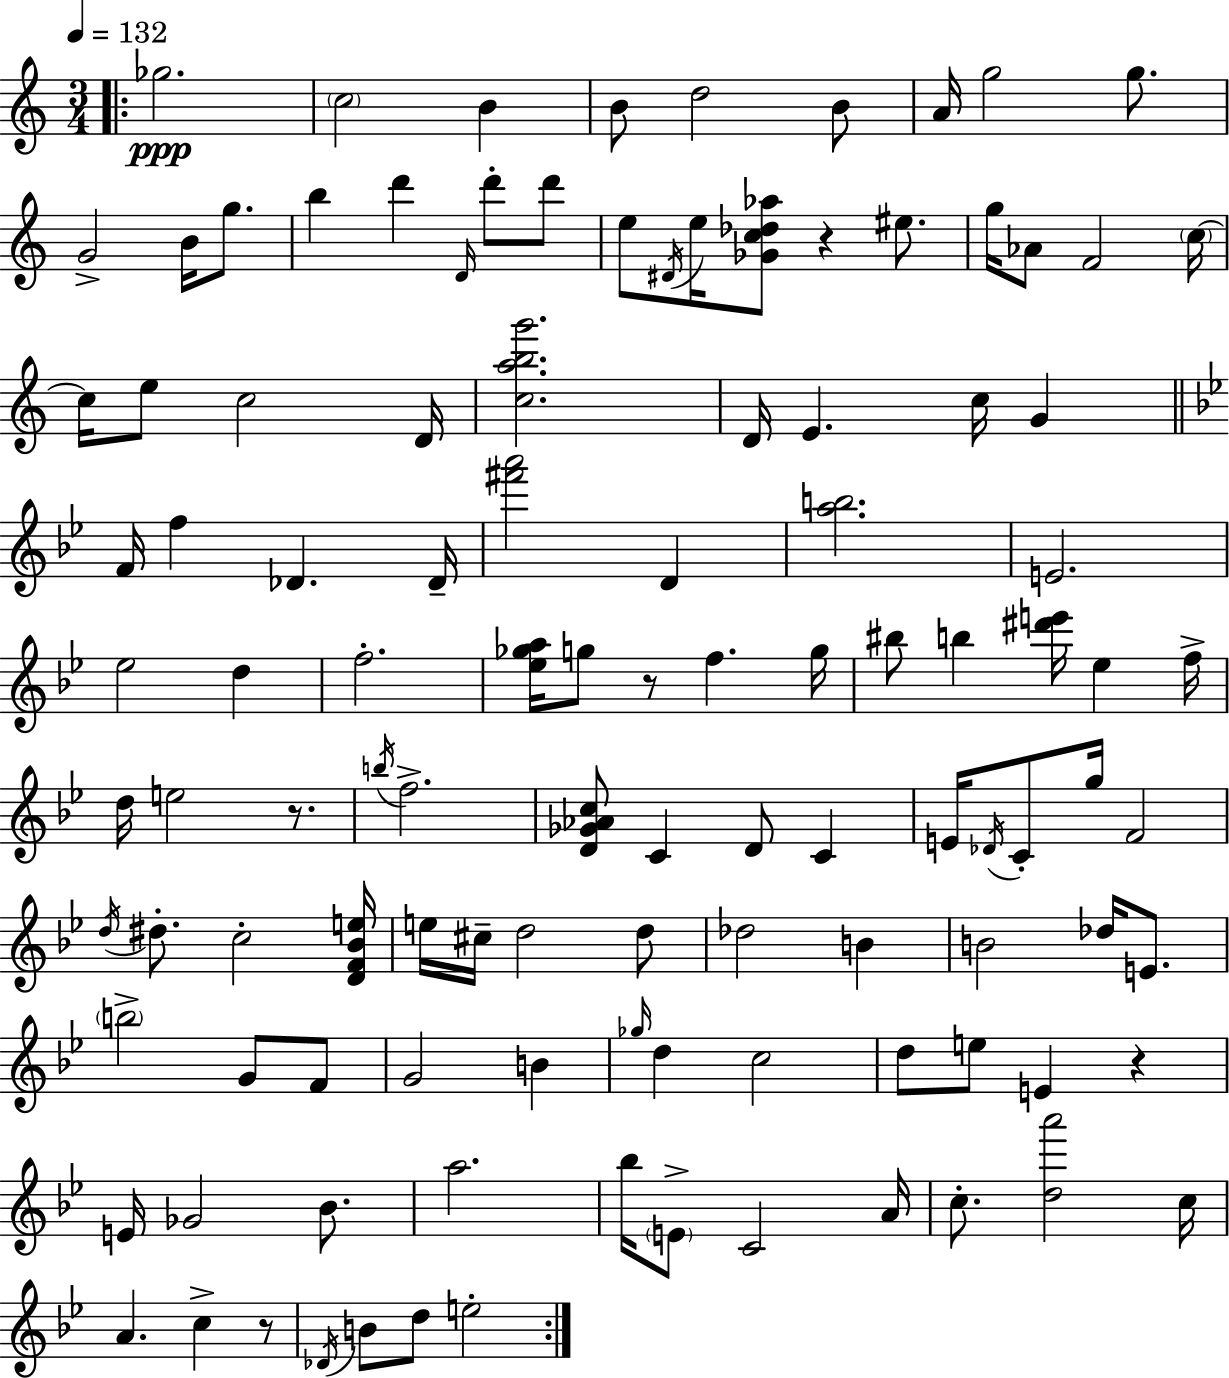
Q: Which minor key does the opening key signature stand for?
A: A minor